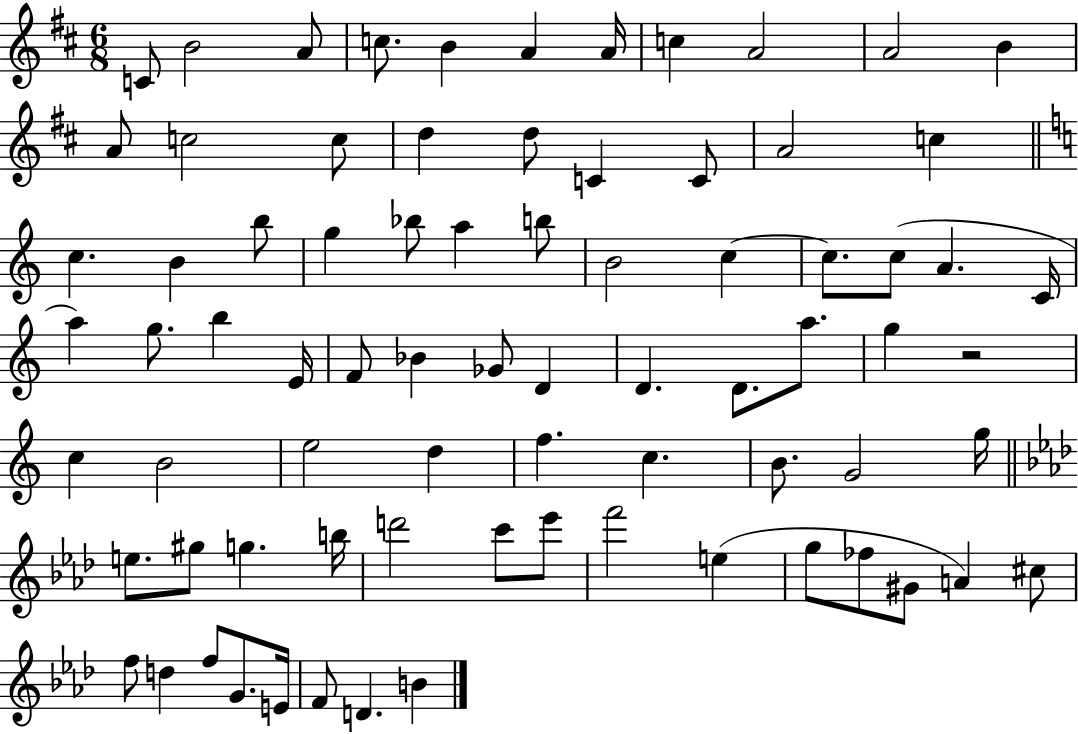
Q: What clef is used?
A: treble